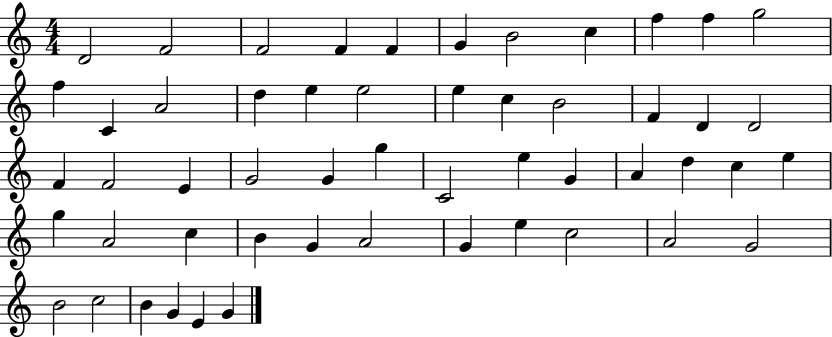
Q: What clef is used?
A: treble